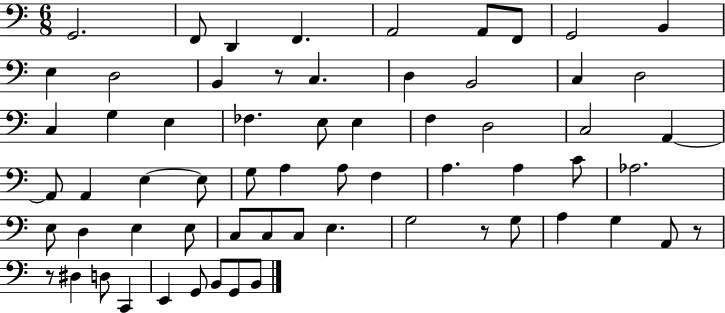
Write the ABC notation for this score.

X:1
T:
M:6/8
L:1/8
K:C clef=bass
G,,6 | F,, D,,2 F,,3 | A,,4 A,, F,, | G,,4 B,,2 |
E,2 D,4 | B,,2 z C,3 | D,2 B,,4 | C,2 D,4 |
C,2 G,2 E,2 | _F,3 E, E,2 | F,2 D,4 | C,4 A,,2- |
A,, A,,2 E,2- E, | G, A,2 A, F,2 | A,3 A,2 C | _A,6 |
E, D,2 E,2 E, | C, C, C, E,3 | G,4 z G, | A,2 G,2 A,, z |
z ^D,2 =D, C,,2 | E,,2 G,, B,, G,, B,, |]